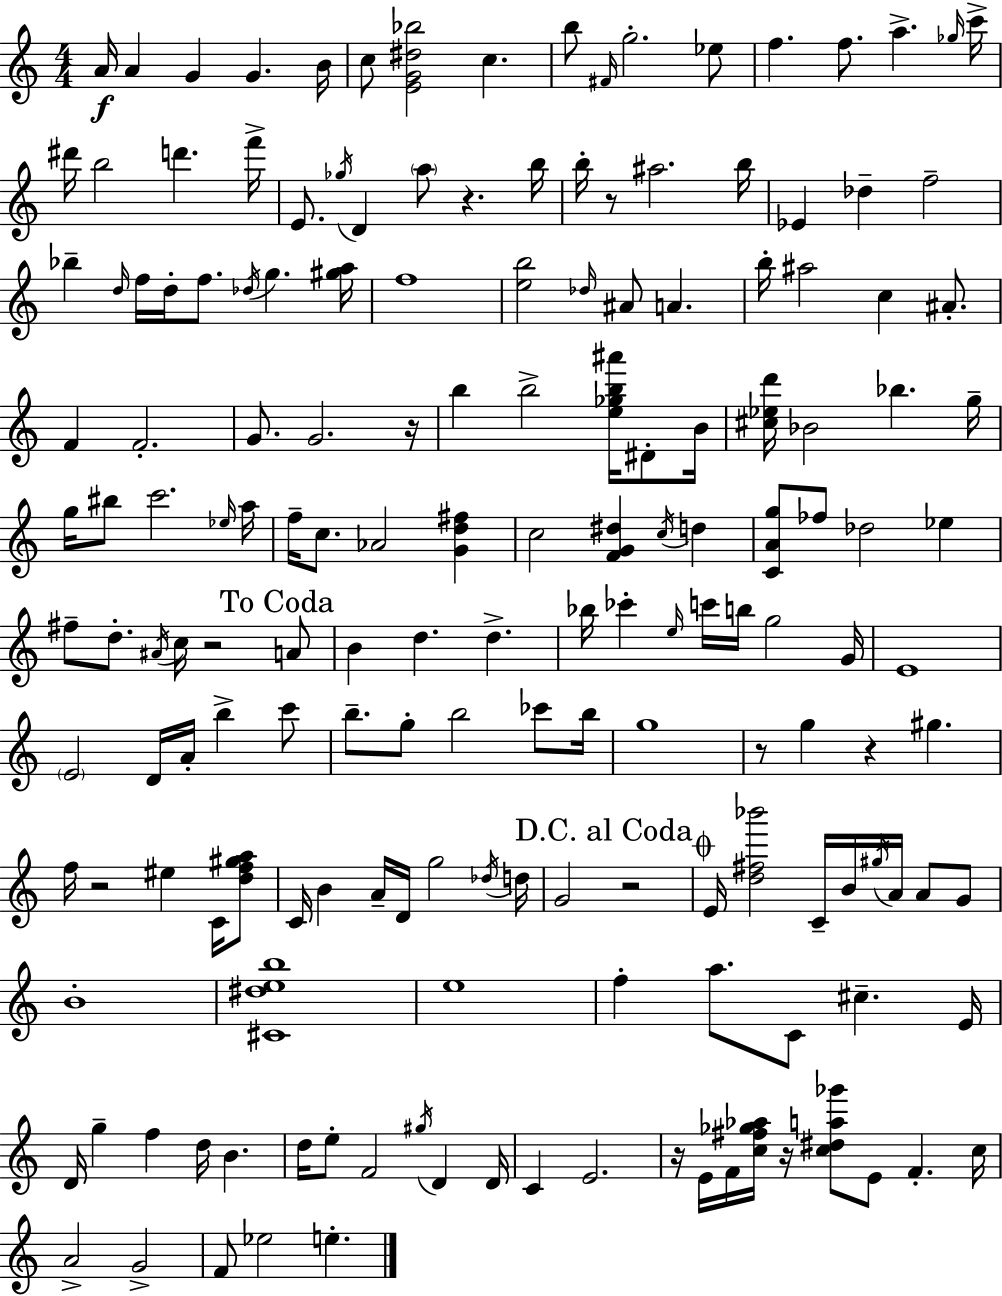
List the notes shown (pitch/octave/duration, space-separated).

A4/s A4/q G4/q G4/q. B4/s C5/e [E4,G4,D#5,Bb5]/h C5/q. B5/e {F#4/s} G5/h. Eb5/e F5/q. F5/e. A5/q. {Gb5/s} C6/s D#6/s B5/h D6/q. F6/s E4/e. {Gb5/s} D4/q A5/e R/q. B5/s B5/s R/e A#5/h. B5/s Eb4/q Db5/q F5/h Bb5/q {D5/s} F5/s D5/s F5/e. {Db5/s} G5/q. [G#5,A5]/s F5/w [E5,B5]/h {Db5/s} A#4/e A4/q. B5/s A#5/h C5/q A#4/e. F4/q F4/h. G4/e. G4/h. R/s B5/q B5/h [E5,Gb5,B5,A#6]/s D#4/e B4/s [C#5,Eb5,D6]/s Bb4/h Bb5/q. G5/s G5/s B#5/e C6/h. {Eb5/s} A5/s F5/s C5/e. Ab4/h [G4,D5,F#5]/q C5/h [F4,G4,D#5]/q {C5/s} D5/q [C4,A4,G5]/e Fb5/e Db5/h Eb5/q F#5/e D5/e. {A#4/s} C5/s R/h A4/e B4/q D5/q. D5/q. Bb5/s Cb6/q {E5/s} C6/s B5/s G5/h G4/s E4/w E4/h D4/s A4/s B5/q C6/e B5/e. G5/e B5/h Cb6/e B5/s G5/w R/e G5/q R/q G#5/q. F5/s R/h E#5/q C4/s [D5,F5,G#5,A5]/e C4/s B4/q A4/s D4/s G5/h {Db5/s} D5/s G4/h R/h E4/s [D5,F#5,Bb6]/h C4/s B4/s {G#5/s} A4/s A4/e G4/e B4/w [C#4,D#5,E5,B5]/w E5/w F5/q A5/e. C4/e C#5/q. E4/s D4/s G5/q F5/q D5/s B4/q. D5/s E5/e F4/h {G#5/s} D4/q D4/s C4/q E4/h. R/s E4/s F4/s [C5,F#5,Gb5,Ab5]/s R/s [C5,D#5,A5,Gb6]/e E4/e F4/q. C5/s A4/h G4/h F4/e Eb5/h E5/q.